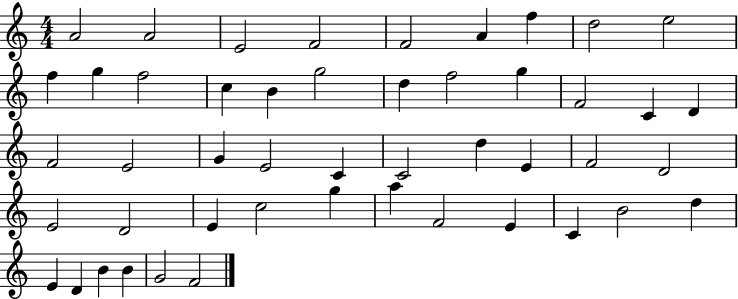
X:1
T:
M:4/4
L:1/8
K:C
A4 A4 | E4 F4 | F4 A2 f2 | d4 e4 |
f2 g2 f4 | c2 B2 g4 | d2 f4 g2 | F4 C2 D2 |
F4 E4 | G2 E4 C2 | C4 d2 E2 | F4 D4 |
E4 D4 | E2 c4 g2 | a2 F4 E2 | C2 B4 d2 |
E2 D2 B2 B2 | G4 F4 |]